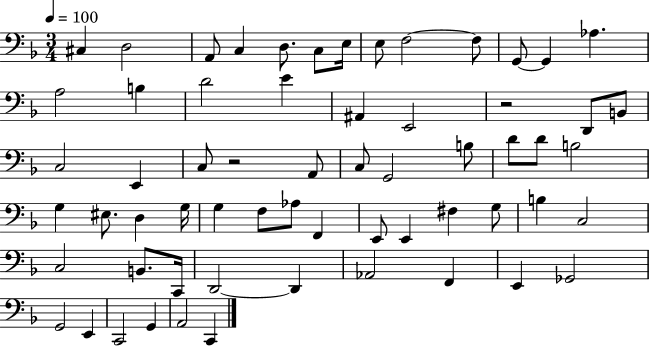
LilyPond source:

{
  \clef bass
  \numericTimeSignature
  \time 3/4
  \key f \major
  \tempo 4 = 100
  cis4 d2 | a,8 c4 d8. c8 e16 | e8 f2~ f8 | g,8~ g,4 aes4. | \break a2 b4 | d'2 e'4 | ais,4 e,2 | r2 d,8 b,8 | \break c2 e,4 | c8 r2 a,8 | c8 g,2 b8 | d'8 d'8 b2 | \break g4 eis8. d4 g16 | g4 f8 aes8 f,4 | e,8 e,4 fis4 g8 | b4 c2 | \break c2 b,8. c,16 | d,2~ d,4 | aes,2 f,4 | e,4 ges,2 | \break g,2 e,4 | c,2 g,4 | a,2 c,4 | \bar "|."
}